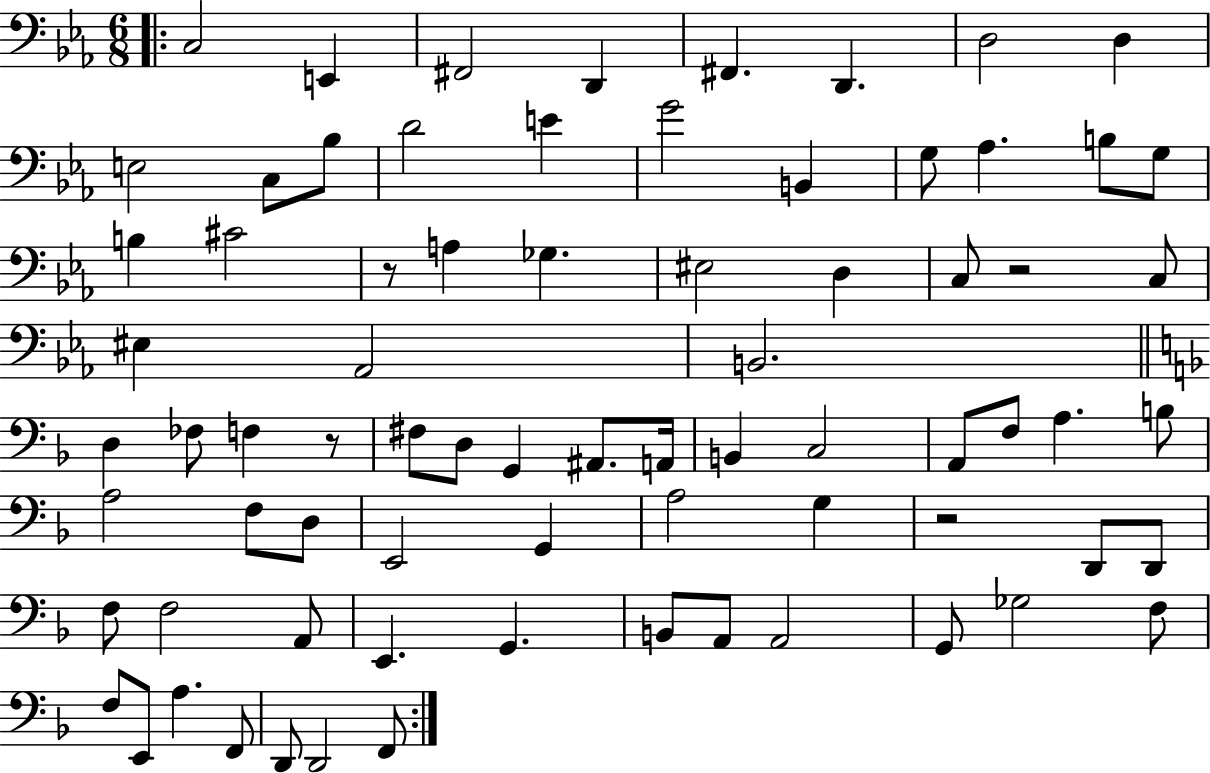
{
  \clef bass
  \numericTimeSignature
  \time 6/8
  \key ees \major
  \repeat volta 2 { \bar ".|:" c2 e,4 | fis,2 d,4 | fis,4. d,4. | d2 d4 | \break e2 c8 bes8 | d'2 e'4 | g'2 b,4 | g8 aes4. b8 g8 | \break b4 cis'2 | r8 a4 ges4. | eis2 d4 | c8 r2 c8 | \break eis4 aes,2 | b,2. | \bar "||" \break \key f \major d4 fes8 f4 r8 | fis8 d8 g,4 ais,8. a,16 | b,4 c2 | a,8 f8 a4. b8 | \break a2 f8 d8 | e,2 g,4 | a2 g4 | r2 d,8 d,8 | \break f8 f2 a,8 | e,4. g,4. | b,8 a,8 a,2 | g,8 ges2 f8 | \break f8 e,8 a4. f,8 | d,8 d,2 f,8 | }
}